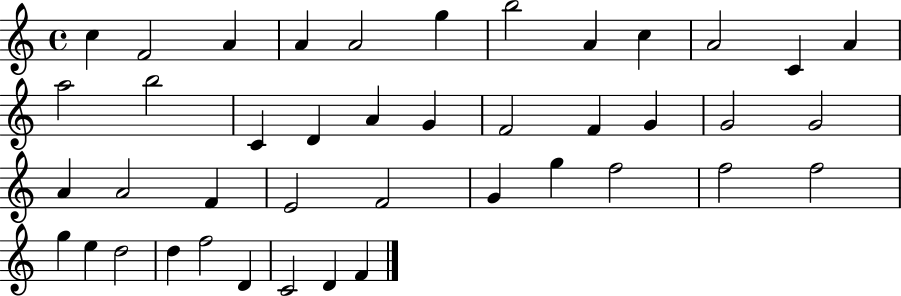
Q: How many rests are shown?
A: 0